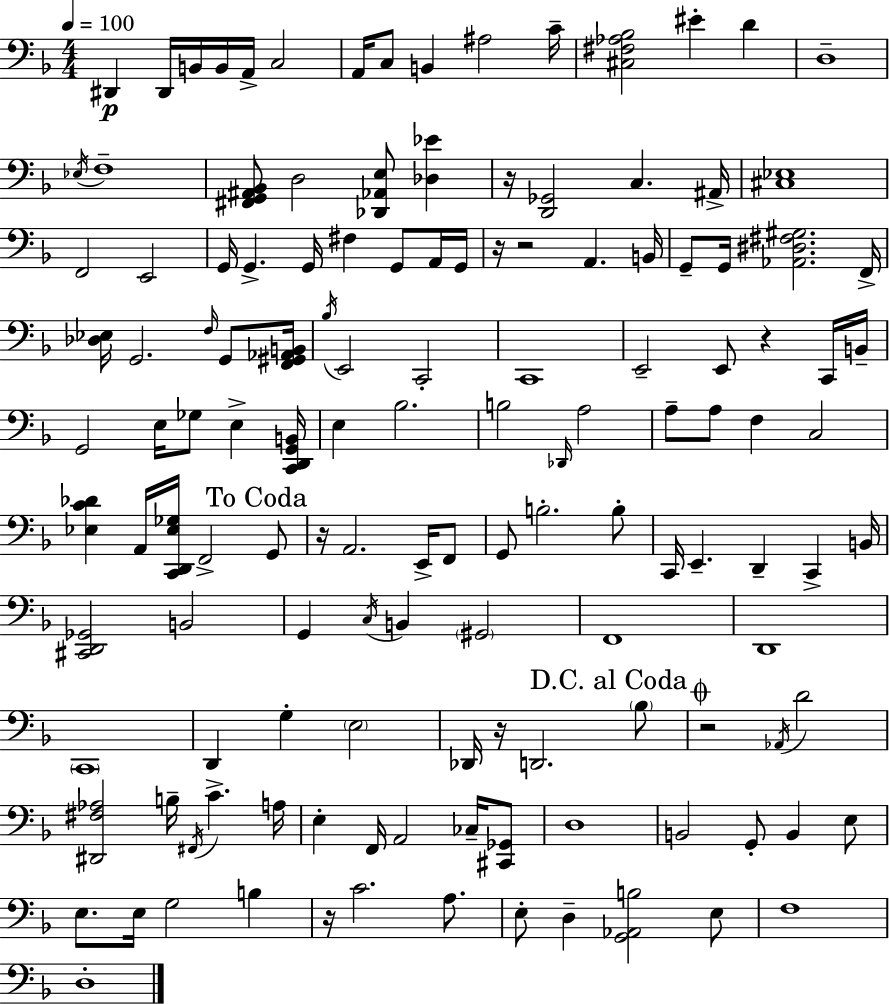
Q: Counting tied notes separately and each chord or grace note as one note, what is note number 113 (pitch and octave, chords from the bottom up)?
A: G2